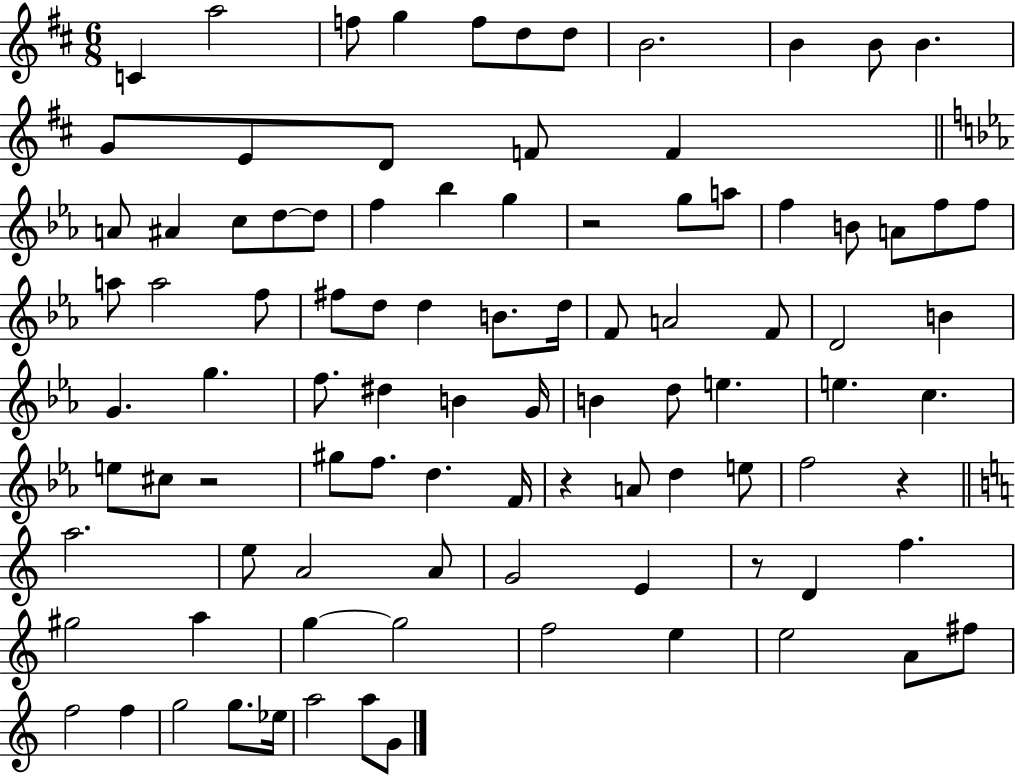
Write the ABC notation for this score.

X:1
T:
M:6/8
L:1/8
K:D
=C2 a4 | =f g2 =f d d | B6 | B2 B B3 |
G E D =F =F2 ||
K:Cm
=A ^A2 c d- d | f2 b2 g2 | z4 g =a | f2 =B =A f f |
=a =a4 f | ^f d d2 =B3/2 d/2 | F =A4 F | D4 =B2 |
G3 g3 | f3/2 ^d2 =B2 G/2 | =B2 d =e3 | =e3 c3 |
=e ^c z4 | ^g f3/2 d3 F/2 | z2 =A d2 =e | f4 z2 ||
K:C
a6 | e A4 A | G4 E2 | z D2 f3 |
^g4 a2 | g2- g4 | f4 e2 | e4 A ^f |
f4 f2 | g4 g3/2 _e/2 | a4 a G |]